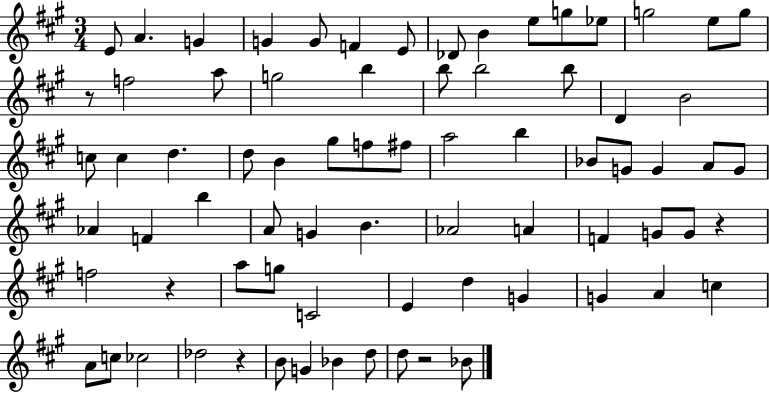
E4/e A4/q. G4/q G4/q G4/e F4/q E4/e Db4/e B4/q E5/e G5/e Eb5/e G5/h E5/e G5/e R/e F5/h A5/e G5/h B5/q B5/e B5/h B5/e D4/q B4/h C5/e C5/q D5/q. D5/e B4/q G#5/e F5/e F#5/e A5/h B5/q Bb4/e G4/e G4/q A4/e G4/e Ab4/q F4/q B5/q A4/e G4/q B4/q. Ab4/h A4/q F4/q G4/e G4/e R/q F5/h R/q A5/e G5/e C4/h E4/q D5/q G4/q G4/q A4/q C5/q A4/e C5/e Cb5/h Db5/h R/q B4/e G4/q Bb4/q D5/e D5/e R/h Bb4/e